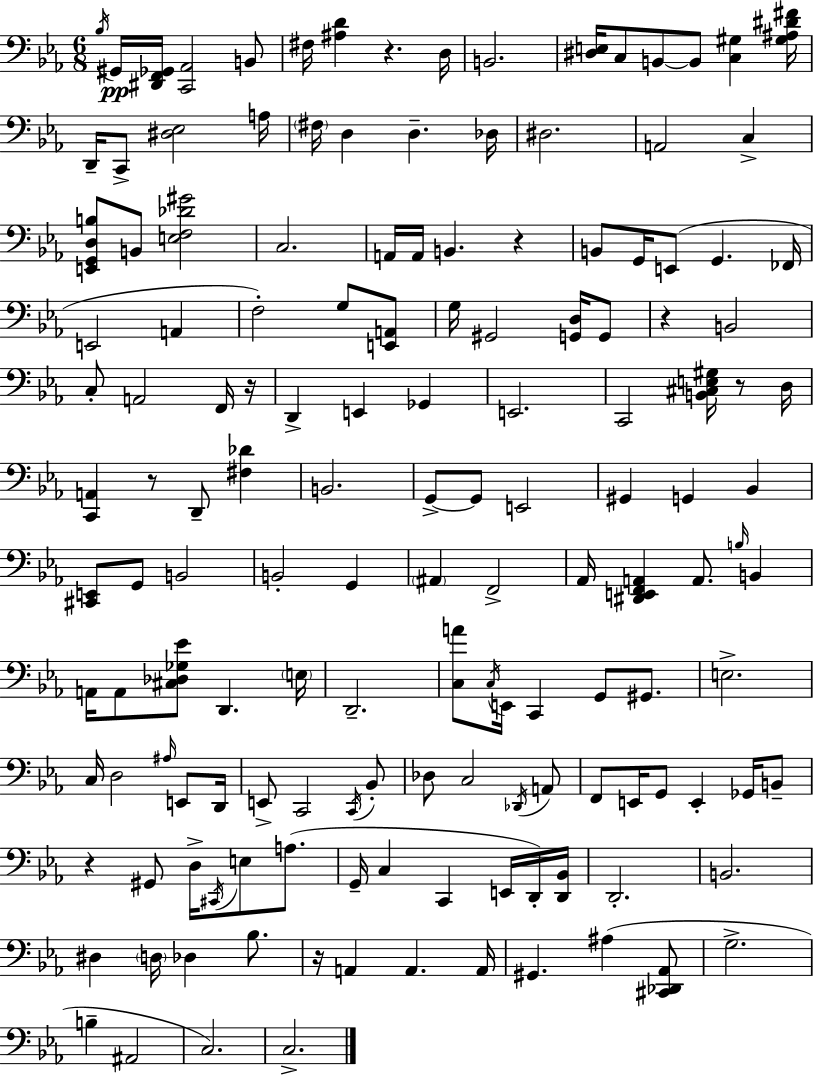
{Bb3/s} G#2/s [D#2,F2,Gb2]/s [C2,Ab2]/h B2/e F#3/s [A#3,D4]/q R/q. D3/s B2/h. [D#3,E3]/s C3/e B2/e B2/e [C3,G#3]/q [G#3,A#3,D#4,F#4]/s D2/s C2/e [D#3,Eb3]/h A3/s F#3/s D3/q D3/q. Db3/s D#3/h. A2/h C3/q [E2,G2,D3,B3]/e B2/e [E3,F3,Db4,G#4]/h C3/h. A2/s A2/s B2/q. R/q B2/e G2/s E2/e G2/q. Fb2/s E2/h A2/q F3/h G3/e [E2,A2]/e G3/s G#2/h [G2,D3]/s G2/e R/q B2/h C3/e A2/h F2/s R/s D2/q E2/q Gb2/q E2/h. C2/h [B2,C#3,E3,G#3]/s R/e D3/s [C2,A2]/q R/e D2/e [F#3,Db4]/q B2/h. G2/e G2/e E2/h G#2/q G2/q Bb2/q [C#2,E2]/e G2/e B2/h B2/h G2/q A#2/q F2/h Ab2/s [D#2,E2,F2,A2]/q A2/e. {B3/s} B2/q A2/s A2/e [C#3,Db3,Gb3,Eb4]/e D2/q. E3/s D2/h. [C3,A4]/e {C3/s} E2/s C2/q G2/e G#2/e. E3/h. C3/s D3/h {A#3/s} E2/e D2/s E2/e C2/h {C2/s} Bb2/e Db3/e C3/h {Db2/s} A2/e F2/e E2/s G2/e E2/q Gb2/s B2/e R/q G#2/e D3/s {C#2/s} E3/e A3/e. G2/s C3/q C2/q E2/s D2/s [D2,Bb2]/s D2/h. B2/h. D#3/q D3/s Db3/q Bb3/e. R/s A2/q A2/q. A2/s G#2/q. A#3/q [C#2,Db2,Ab2]/e G3/h. B3/q A#2/h C3/h. C3/h.